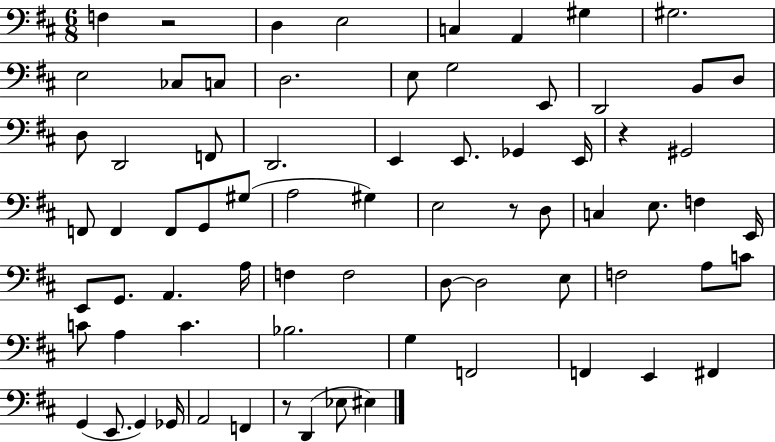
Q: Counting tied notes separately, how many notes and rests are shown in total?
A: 73